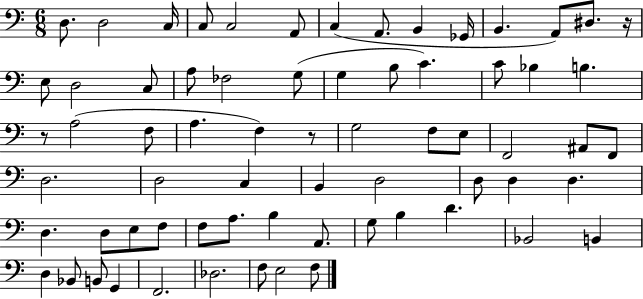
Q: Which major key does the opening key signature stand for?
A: C major